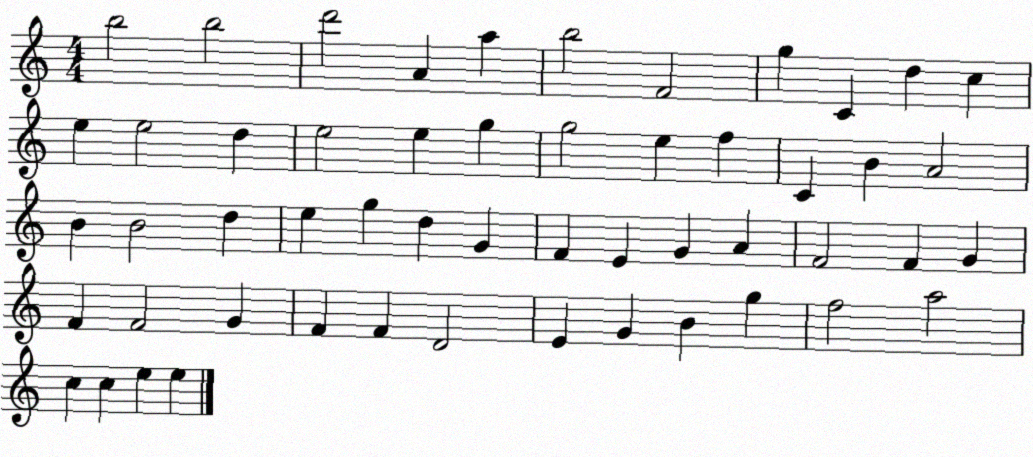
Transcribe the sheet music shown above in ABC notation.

X:1
T:
M:4/4
L:1/8
K:C
b4 b4 | d'4 A2 a2 | b4 F4 | g2 C2 d2 c2 |
e2 e4 d2 | e4 e2 g2 | g4 e2 f2 | C2 B2 A4 |
B2 B4 d2 | e2 g2 d2 G2 | F2 E2 G2 A2 | F4 F2 G2 |
F2 F4 G2 | F2 F2 D4 | E2 G2 B2 g2 | f4 a4 |
c2 c2 e2 e2 |]